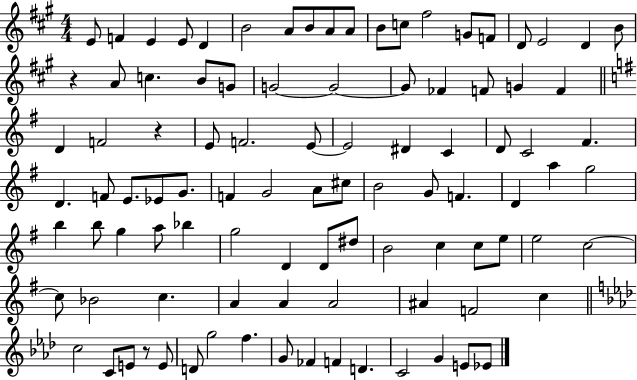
X:1
T:
M:4/4
L:1/8
K:A
E =F2 E2 E D2 | B4 A B A A | B =c f4 =G =F | D E4 D2 B |
z2 A =c3 B =G | =G4- =G4- | =G _F2 =F =G2 =F2 ||
K:G
D2 =F4 z2 | E =F6 E- | E4 ^D2 C2 | D C4 F3 |
D3 =F E3/2 _E G3/2 | =F2 G4 A ^c | B4 G =F3 | D2 a2 g4 |
b2 b g2 a _b2 | g4 D2 D ^d | B4 c2 c e | e4 c4- |
c _B4 c3 | A2 A2 A4 | ^A2 =F4 c2 ||
K:Ab
c4 C =E z =E | =D g4 f3 | G _F2 =F2 =D3 | C4 G2 =E _E |]